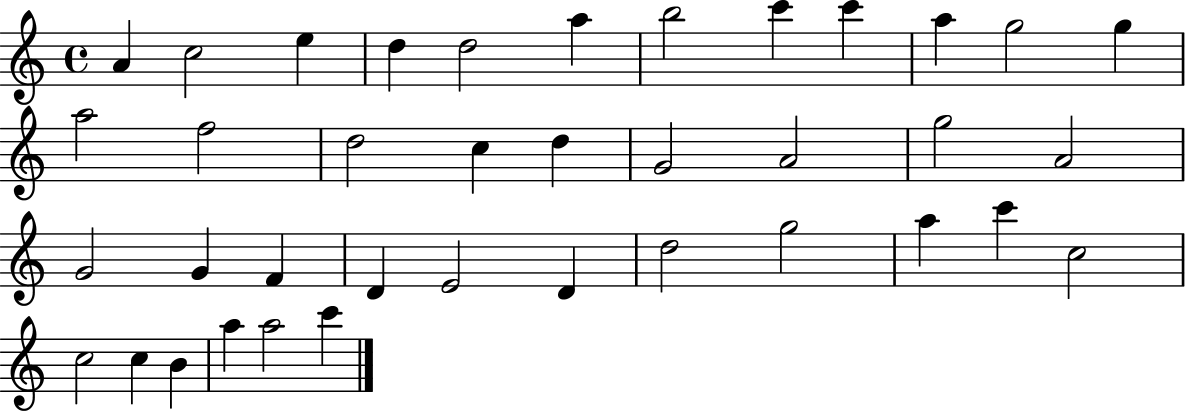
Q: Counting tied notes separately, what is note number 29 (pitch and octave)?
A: G5